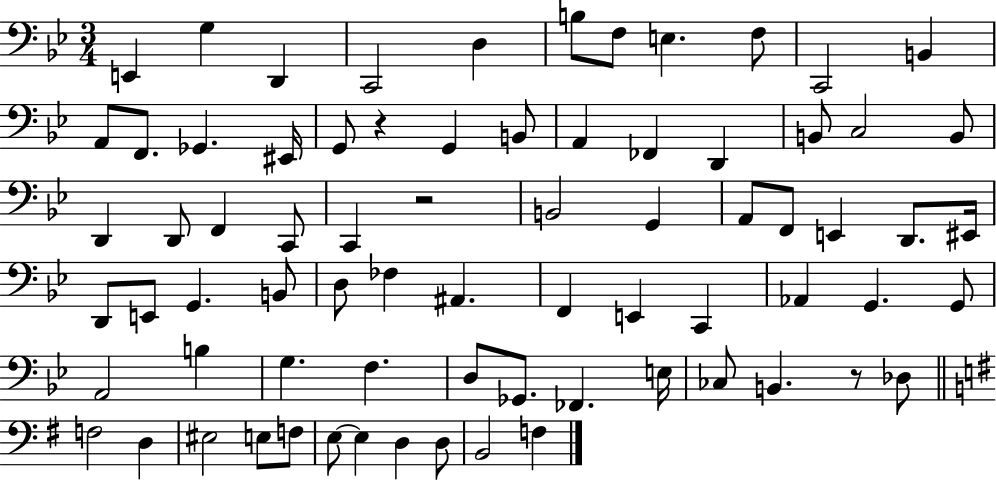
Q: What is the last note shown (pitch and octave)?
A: F3